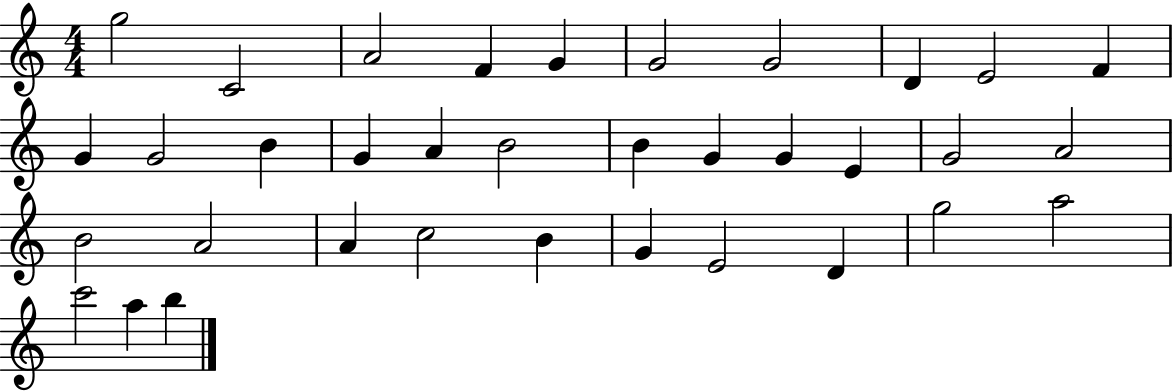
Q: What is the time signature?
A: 4/4